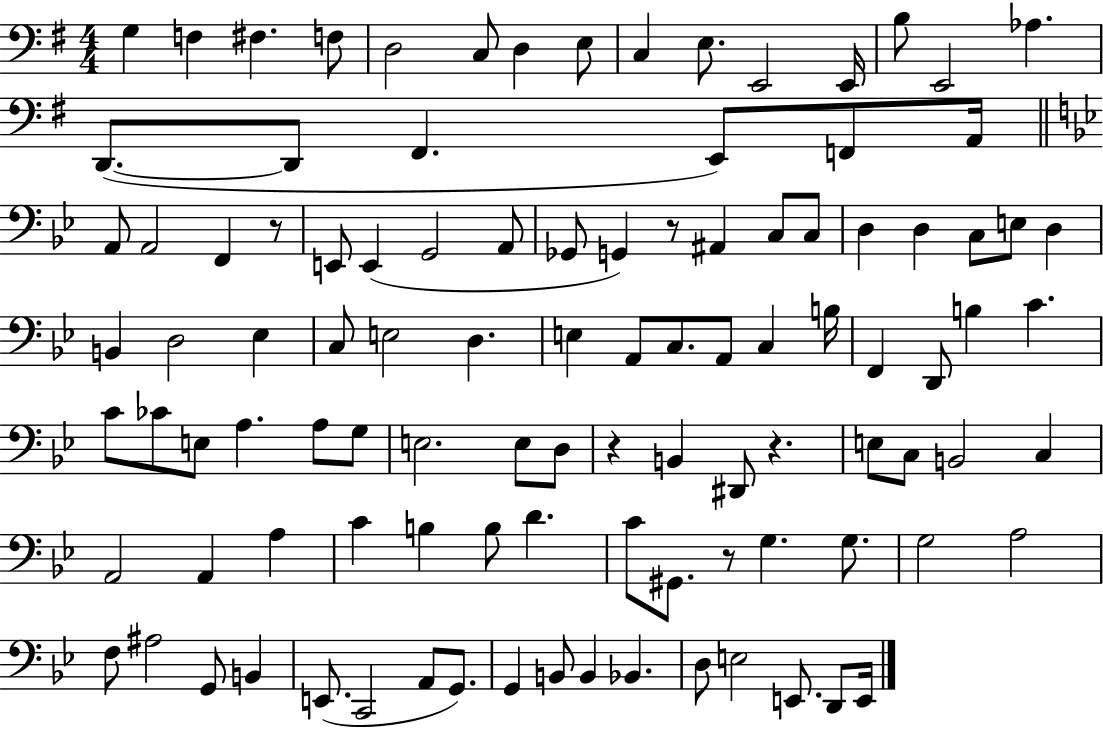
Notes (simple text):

G3/q F3/q F#3/q. F3/e D3/h C3/e D3/q E3/e C3/q E3/e. E2/h E2/s B3/e E2/h Ab3/q. D2/e. D2/e F#2/q. E2/e F2/e A2/s A2/e A2/h F2/q R/e E2/e E2/q G2/h A2/e Gb2/e G2/q R/e A#2/q C3/e C3/e D3/q D3/q C3/e E3/e D3/q B2/q D3/h Eb3/q C3/e E3/h D3/q. E3/q A2/e C3/e. A2/e C3/q B3/s F2/q D2/e B3/q C4/q. C4/e Cb4/e E3/e A3/q. A3/e G3/e E3/h. E3/e D3/e R/q B2/q D#2/e R/q. E3/e C3/e B2/h C3/q A2/h A2/q A3/q C4/q B3/q B3/e D4/q. C4/e G#2/e. R/e G3/q. G3/e. G3/h A3/h F3/e A#3/h G2/e B2/q E2/e. C2/h A2/e G2/e. G2/q B2/e B2/q Bb2/q. D3/e E3/h E2/e. D2/e E2/s